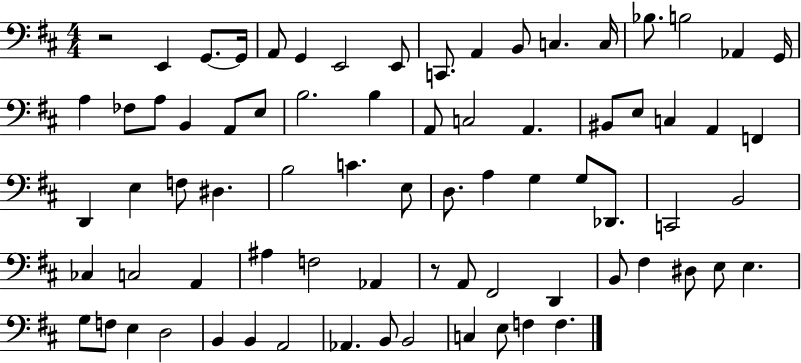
{
  \clef bass
  \numericTimeSignature
  \time 4/4
  \key d \major
  r2 e,4 g,8.~ g,16 | a,8 g,4 e,2 e,8 | c,8. a,4 b,8 c4. c16 | bes8. b2 aes,4 g,16 | \break a4 fes8 a8 b,4 a,8 e8 | b2. b4 | a,8 c2 a,4. | bis,8 e8 c4 a,4 f,4 | \break d,4 e4 f8 dis4. | b2 c'4. e8 | d8. a4 g4 g8 des,8. | c,2 b,2 | \break ces4 c2 a,4 | ais4 f2 aes,4 | r8 a,8 fis,2 d,4 | b,8 fis4 dis8 e8 e4. | \break g8 f8 e4 d2 | b,4 b,4 a,2 | aes,4. b,8 b,2 | c4 e8 f4 f4. | \break \bar "|."
}